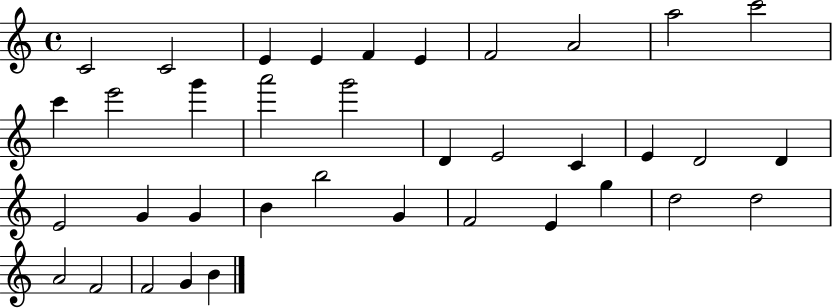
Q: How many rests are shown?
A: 0